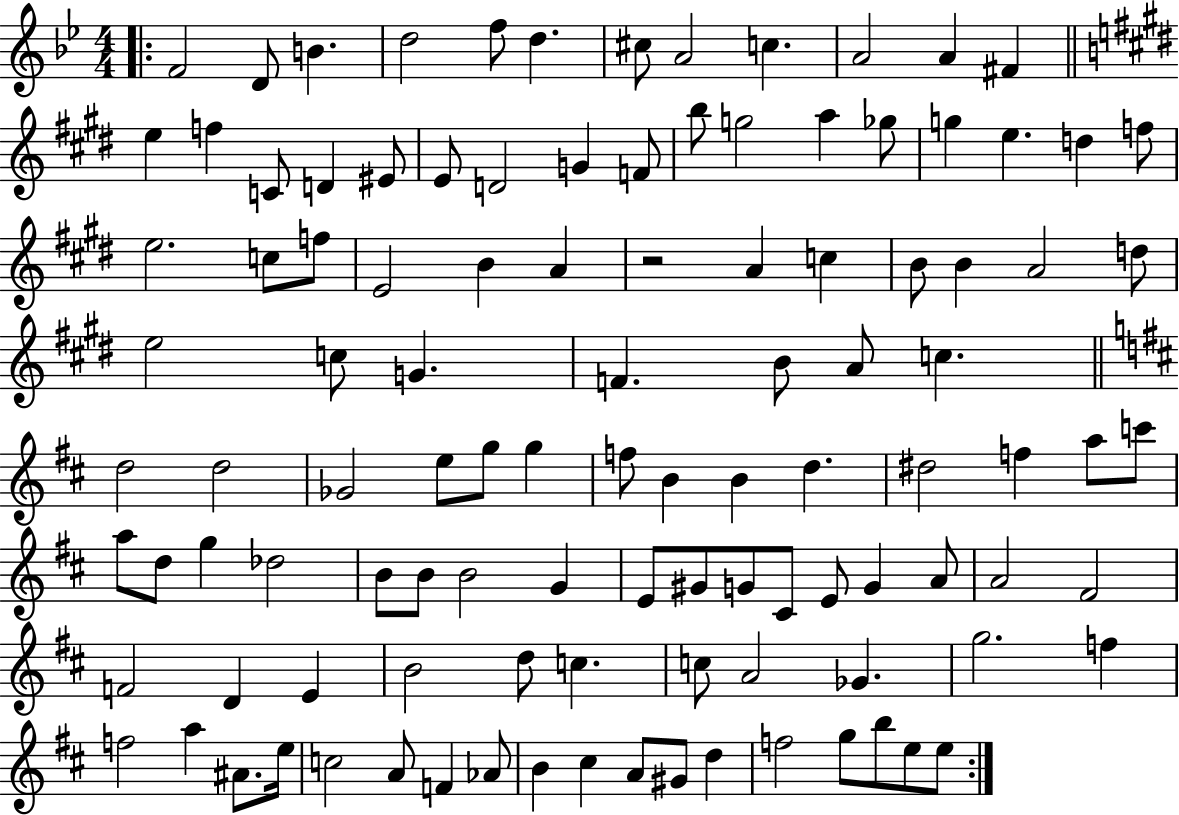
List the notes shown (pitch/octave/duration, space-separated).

F4/h D4/e B4/q. D5/h F5/e D5/q. C#5/e A4/h C5/q. A4/h A4/q F#4/q E5/q F5/q C4/e D4/q E#4/e E4/e D4/h G4/q F4/e B5/e G5/h A5/q Gb5/e G5/q E5/q. D5/q F5/e E5/h. C5/e F5/e E4/h B4/q A4/q R/h A4/q C5/q B4/e B4/q A4/h D5/e E5/h C5/e G4/q. F4/q. B4/e A4/e C5/q. D5/h D5/h Gb4/h E5/e G5/e G5/q F5/e B4/q B4/q D5/q. D#5/h F5/q A5/e C6/e A5/e D5/e G5/q Db5/h B4/e B4/e B4/h G4/q E4/e G#4/e G4/e C#4/e E4/e G4/q A4/e A4/h F#4/h F4/h D4/q E4/q B4/h D5/e C5/q. C5/e A4/h Gb4/q. G5/h. F5/q F5/h A5/q A#4/e. E5/s C5/h A4/e F4/q Ab4/e B4/q C#5/q A4/e G#4/e D5/q F5/h G5/e B5/e E5/e E5/e